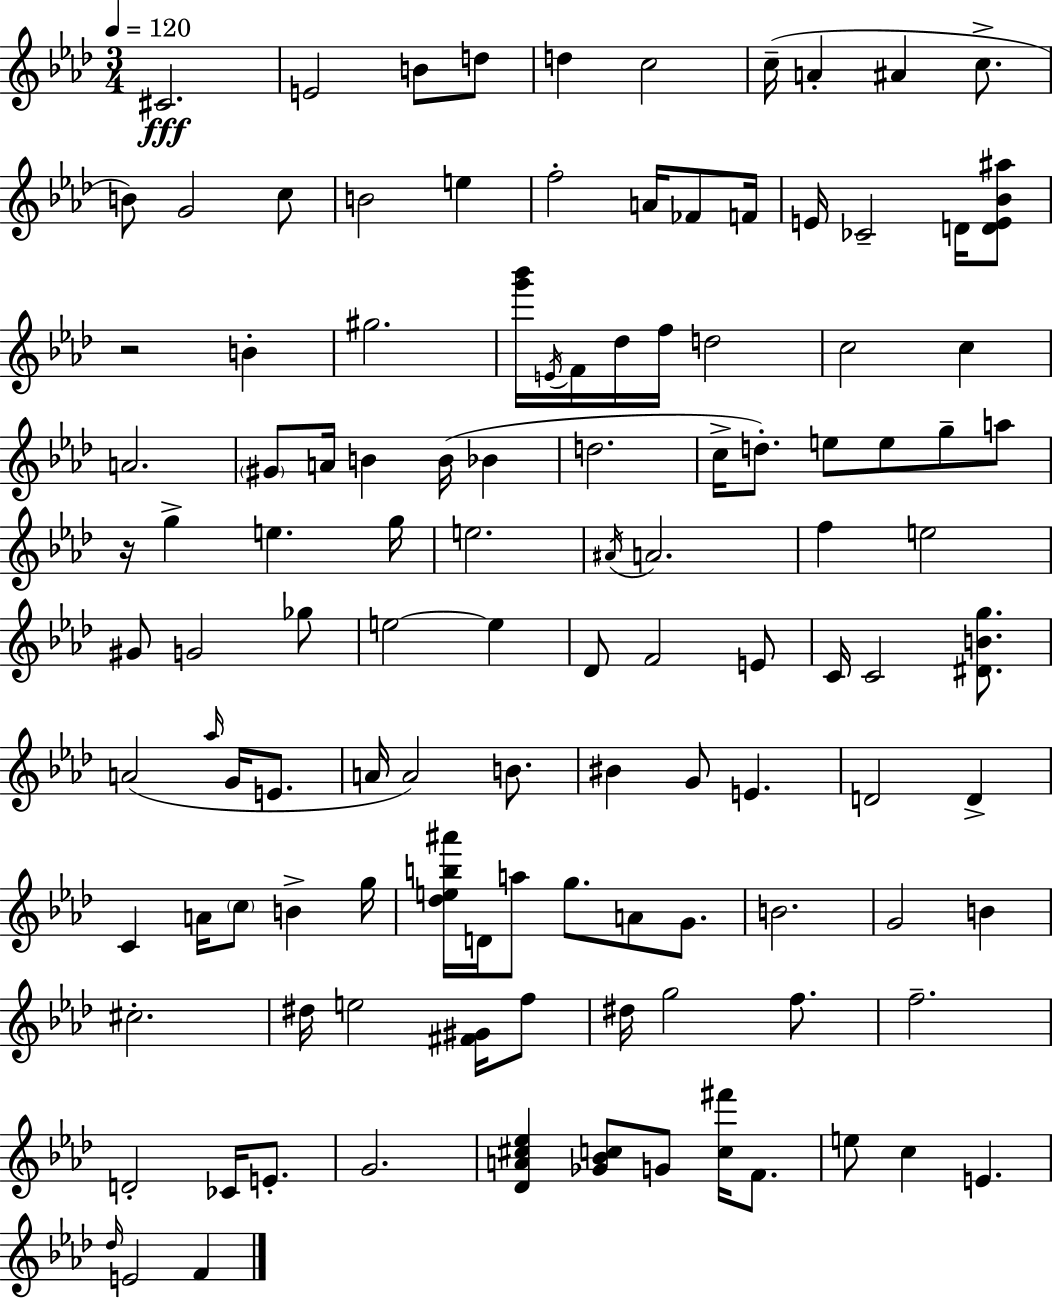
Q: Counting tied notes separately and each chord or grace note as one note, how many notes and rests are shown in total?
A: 117